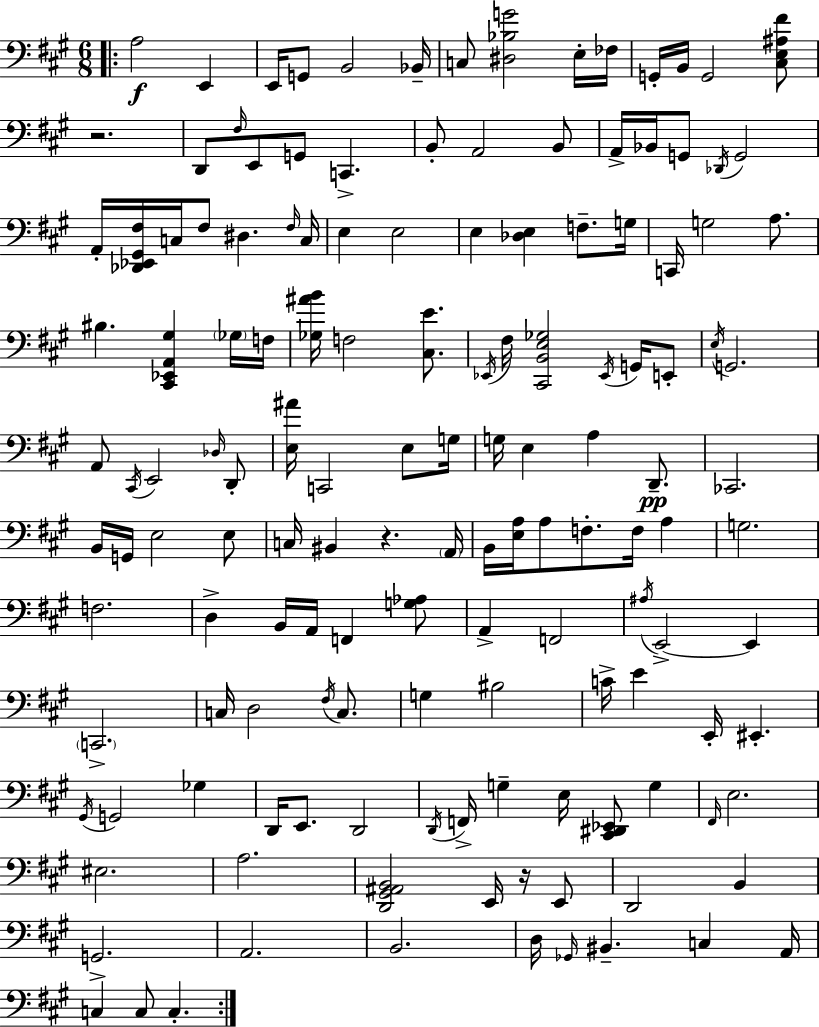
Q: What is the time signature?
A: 6/8